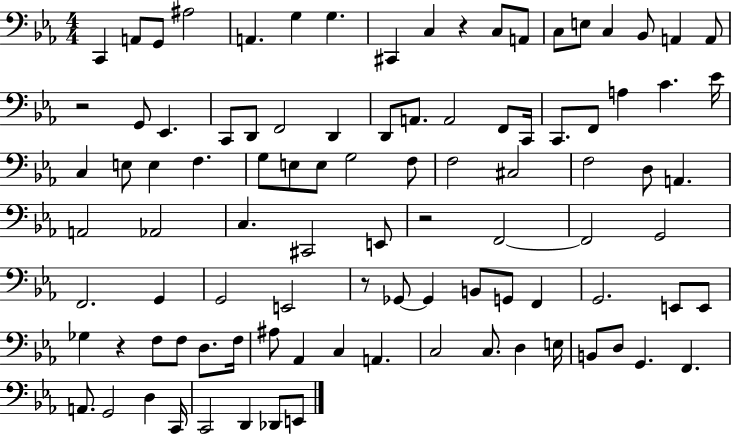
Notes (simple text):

C2/q A2/e G2/e A#3/h A2/q. G3/q G3/q. C#2/q C3/q R/q C3/e A2/e C3/e E3/e C3/q Bb2/e A2/q A2/e R/h G2/e Eb2/q. C2/e D2/e F2/h D2/q D2/e A2/e. A2/h F2/e C2/s C2/e. F2/e A3/q C4/q. Eb4/s C3/q E3/e E3/q F3/q. G3/e E3/e E3/e G3/h F3/e F3/h C#3/h F3/h D3/e A2/q. A2/h Ab2/h C3/q. C#2/h E2/e R/h F2/h F2/h G2/h F2/h. G2/q G2/h E2/h R/e Gb2/e Gb2/q B2/e G2/e F2/q G2/h. E2/e E2/e Gb3/q R/q F3/e F3/e D3/e. F3/s A#3/e Ab2/q C3/q A2/q. C3/h C3/e. D3/q E3/s B2/e D3/e G2/q. F2/q. A2/e. G2/h D3/q C2/s C2/h D2/q Db2/e E2/e